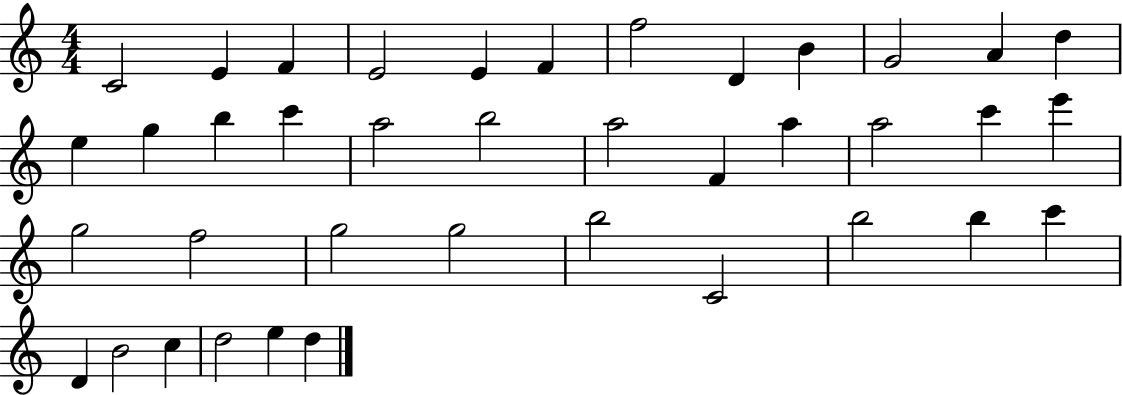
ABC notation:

X:1
T:
M:4/4
L:1/8
K:C
C4 E2 F2 | E4 E2 F2 | f4 D2 B2 | G4 A2 d2 |
e2 g2 b2 c'2 | a4 b4 | a4 F2 a2 | a4 c'2 e'2 |
g4 f4 | g4 g4 | b4 C4 | b4 b2 c'2 |
D2 B4 c2 | d4 e2 d2 |]